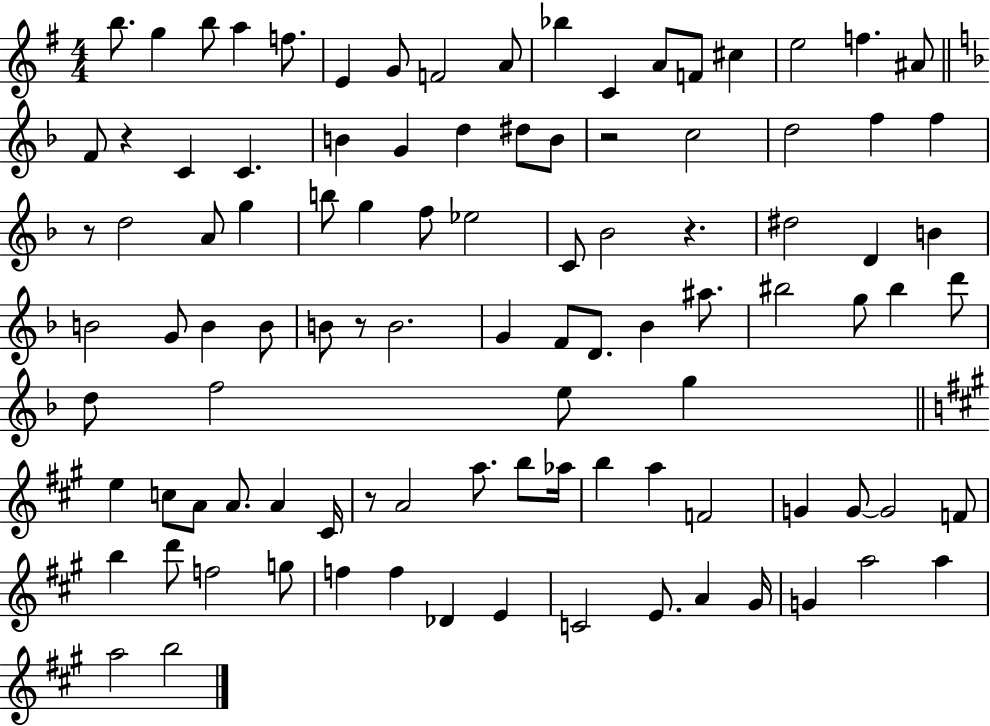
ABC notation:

X:1
T:
M:4/4
L:1/8
K:G
b3/2 g2 b a2 =f3/2 | E2 G =F4 A | _b2 C2 A =F ^c2 | e4 =f3 ^A ||
K:F
F z2 C2 C3 | =B2 G2 d2 ^d =B | z4 c4 | d4 f2 f2 |
z d4 A g2 | =b g2 f _e4 | C B4 z3 | ^d4 =D2 =B2 |
=B4 G =B2 =B | =B z =B6 | G2 F D3/2 B2 ^a3/2 | ^b4 g ^b2 d' |
d f4 e g2 ||
K:A
e2 =c A A3/2 A2 ^C/2 | z A4 a3/2 b _a/2 | b2 a2 =F4 | =G2 =G- =G4 =F |
b2 d' =f4 =g | =f2 =f2 _D2 E2 | =C4 E3/2 A2 G/2 | =G2 a4 a2 |
a4 b4 |]